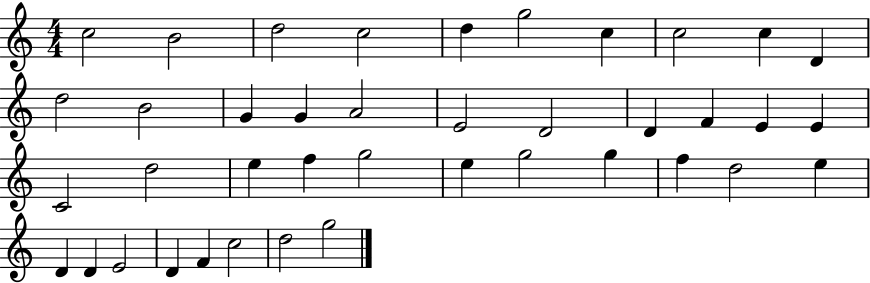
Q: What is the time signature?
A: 4/4